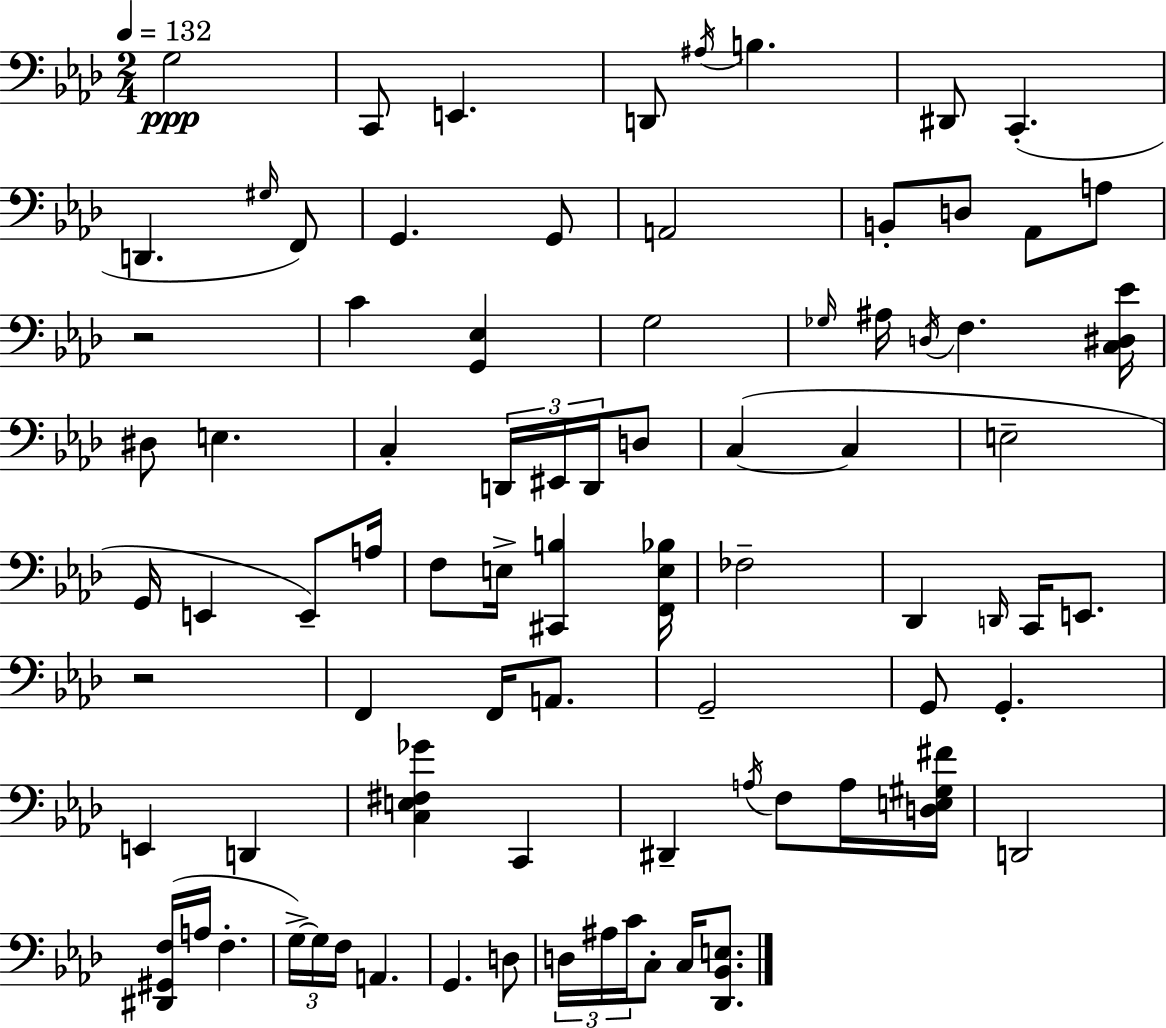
X:1
T:
M:2/4
L:1/8
Q:1/4=132
K:Fm clef=bass
!ppp!G,4 | C,, =E,,3 | =D,, {/^A,/2} =B,3 | ^D,, (.C,,3 |
=D,,3 {^G,/2} F,,) | G,,3 G,, | =A,,4 | .=B,, =D, A,, =A, |
z4 | C2 [G,,E,]2 | G,4 | {_G,/2} ^A,/2 {/=D,/2} F,3 [C,^D,E]/2 |
^D, =E,3 | .C,2 (3=D,,/2 ^E,,/2 =D,,/2 =D, | (C,2- C,2 | !tenuto!=E,4 |
G,,/2 =E,,2 !tenuto!=E,,) =A,/2 | F, !accent!=E,/2 [^C,,=B,]2 [F,,=E,_B,]/2 | !tenuto!_F,4 | D,,2 {=D,,/2} C,,/2 =E,,3/2 |
z4 | F,,2 F,,/2 =A,,3/2 | !tenuto!G,,4 | G,, .G,,3 |
=E,,2 =D,,2 | [C,=E,^F,_G]2 C,,2 | !tenuto!^D,,2 {/=A,/2} F, =A,/2 [=D,=E,^G,^F]/2 | =D,,4 |
([^D,,^G,,F,]/2 =A,/2 .F,3 | (3!accent!G,/2-) G,/2 F,/2 =A,,3 | G,,3 =D, | (3=D,/2 ^A,/2 C/2 .C, C,/2 [_D,,B,,=E,]3/2 |]